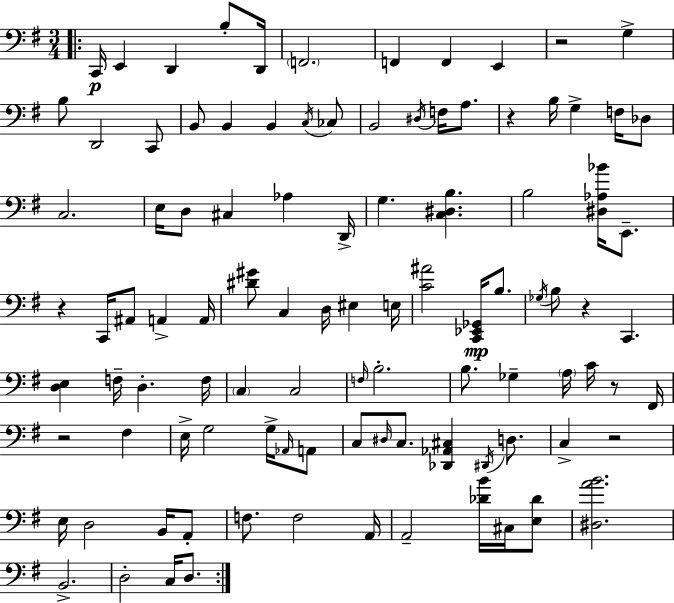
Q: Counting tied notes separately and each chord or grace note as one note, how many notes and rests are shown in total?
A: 101